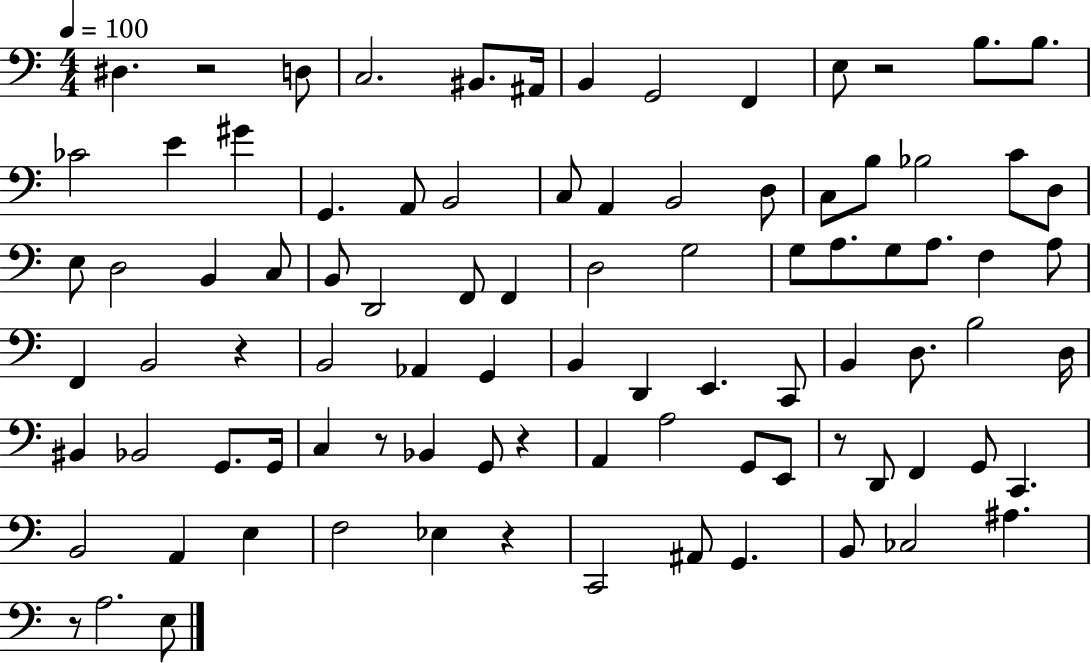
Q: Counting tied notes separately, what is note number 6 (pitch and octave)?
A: B2